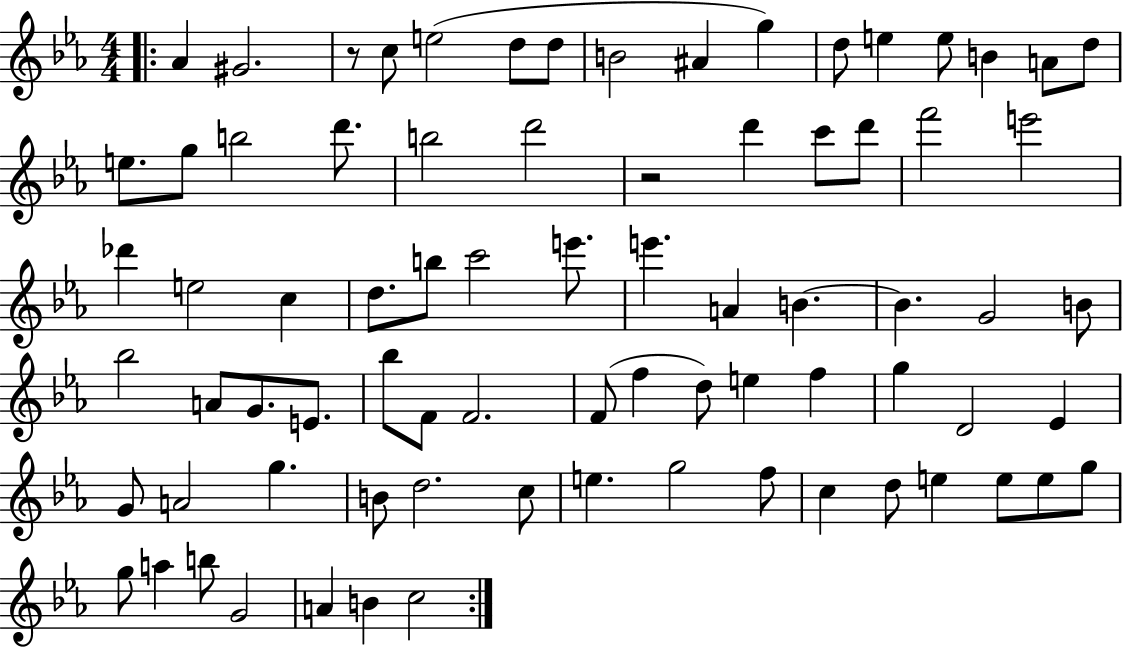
X:1
T:
M:4/4
L:1/8
K:Eb
|: A2 ^G6 | z c (=e4 d d | =B4 ^A2 g2) | d =e2 =e =B2 =A d |
=e3/2 g =b4 d'3/2 | =b4 d'4 | z4 d'2 c' d' | f'4 =e'4 |
_d'2 =e4 c2 | d3/2 =b c'4 =e'3/2 | =e'3 =A2 =B3- | =B3 G4 =B |
b4 =A G3/2 =E3/2 | b F F6 | (F f2 d) =e2 f2 | g2 D4 E2 |
G =A4 g3 | =B d6 c | =e3 g4 f | c2 d =e2 =e =e g |
g =a2 =b G4 | =A2 =B2 c4 :|